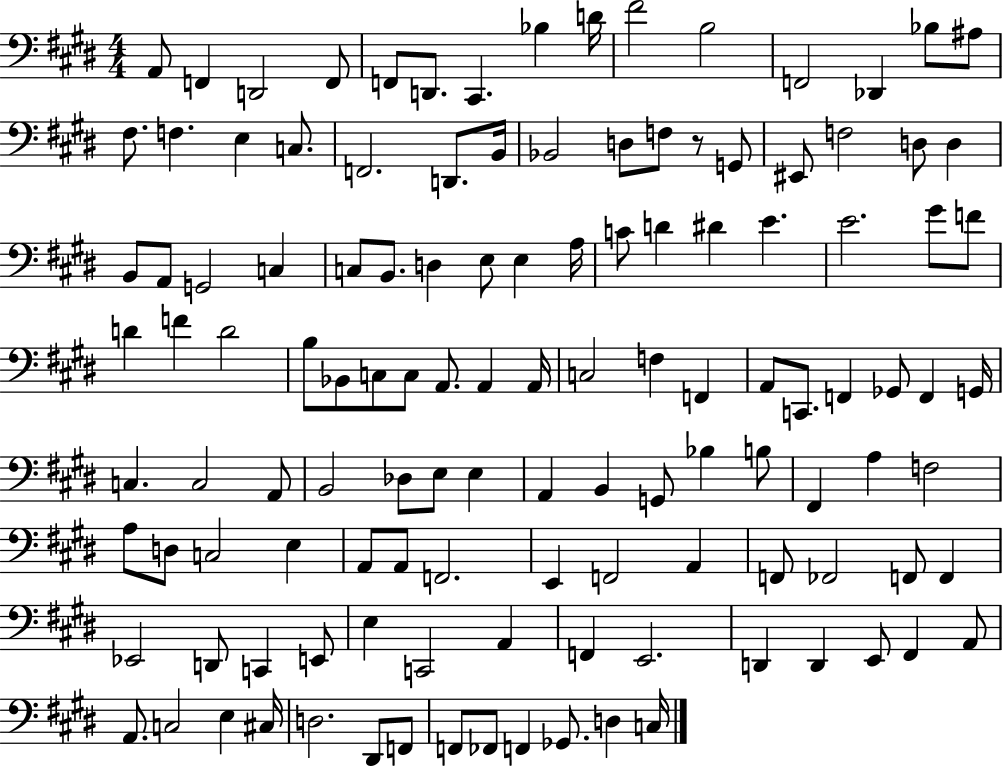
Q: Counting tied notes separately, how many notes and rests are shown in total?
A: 123